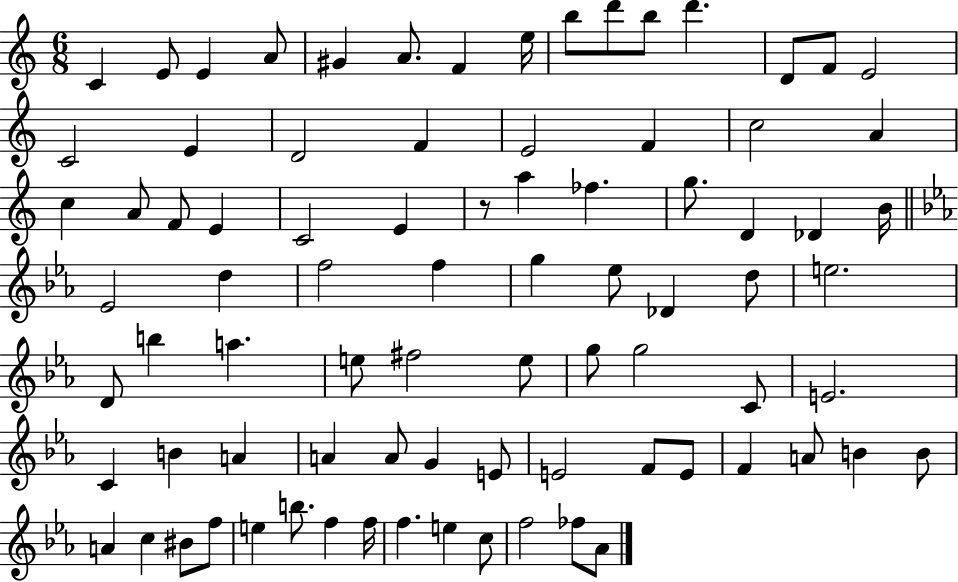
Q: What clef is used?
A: treble